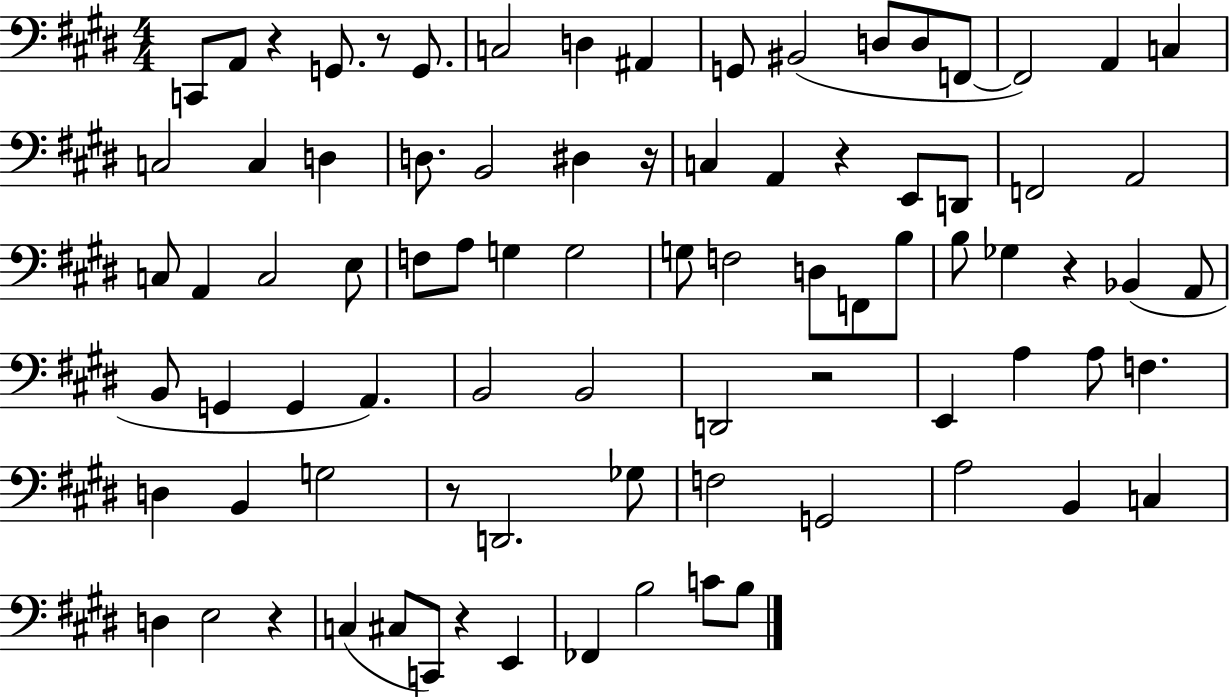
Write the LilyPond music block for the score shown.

{
  \clef bass
  \numericTimeSignature
  \time 4/4
  \key e \major
  c,8 a,8 r4 g,8. r8 g,8. | c2 d4 ais,4 | g,8 bis,2( d8 d8 f,8~ | f,2) a,4 c4 | \break c2 c4 d4 | d8. b,2 dis4 r16 | c4 a,4 r4 e,8 d,8 | f,2 a,2 | \break c8 a,4 c2 e8 | f8 a8 g4 g2 | g8 f2 d8 f,8 b8 | b8 ges4 r4 bes,4( a,8 | \break b,8 g,4 g,4 a,4.) | b,2 b,2 | d,2 r2 | e,4 a4 a8 f4. | \break d4 b,4 g2 | r8 d,2. ges8 | f2 g,2 | a2 b,4 c4 | \break d4 e2 r4 | c4( cis8 c,8) r4 e,4 | fes,4 b2 c'8 b8 | \bar "|."
}